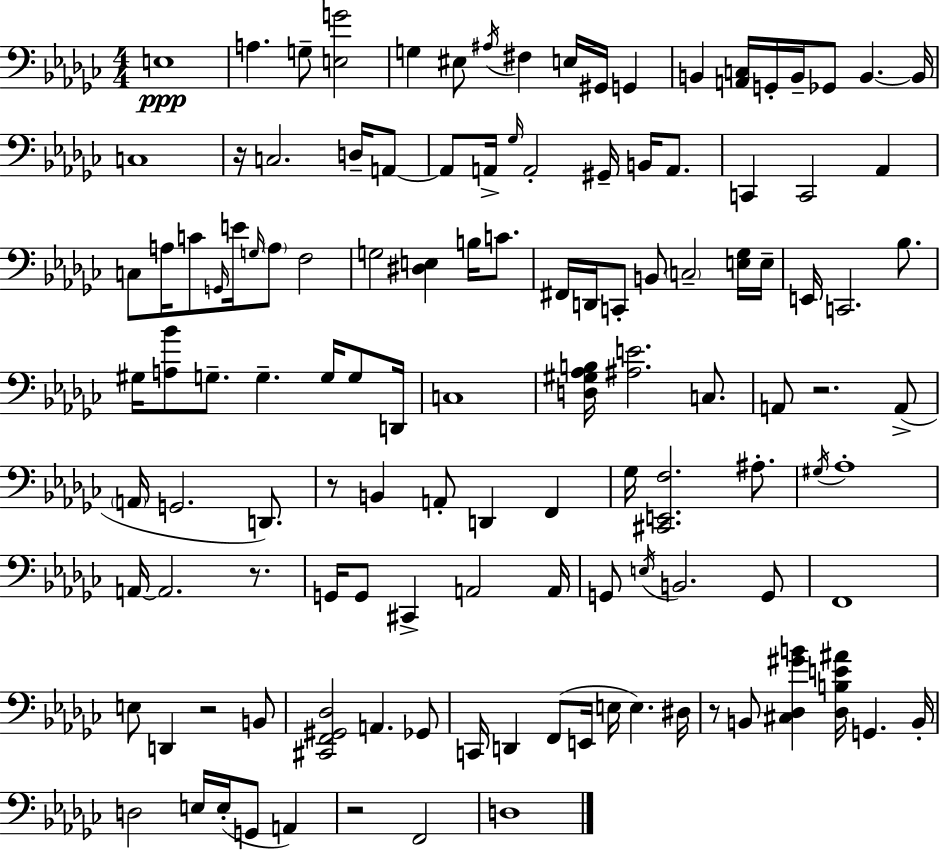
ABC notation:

X:1
T:
M:4/4
L:1/8
K:Ebm clef=bass
!ppp!=E,8 | =A,3 !tenuto!=G, [=E,=G]4 | =G,2 ^E, {/^A,/2} ^F,2 =E,/2 ^G,,/2 =G,,2 | =B,,2 [=A,,=C,]/2 .=G,,/2 !tenuto!=B,,/2 _G,, =B,,3- =B,,/2 |
=C,8 | z/2 =C,6 !tenuto!=D,/2 =A,,- | =A,, !accent!=A,,/2 {G,/2} .=A,,4 !tenuto!^G,,/2 =B,,/2 =A,,3/2 | =C,,2 =C,,4 A,,2 |
=C, =A,/2 =C {=G,,/2} =E/2 {=G,/2} =A, F,4 | =G,4 [^D,=E,]2 =B,/2 =C3/2 | ^F,,/2 =D,,/2 .=C,, =B,, !tenuto!=C,4 [=E,G,]/2 !tenuto!=E,/2 | =E,,/2 =C,,6 B,3/2 |
^G,/2 [=A,B] !tenuto!=G,3/2 !tenuto!=G,3 =G,/2 =G, =D,,/2 | =C,8 | [=D,^G,A,=B,]/2 [^A,=E]6 =C,3/2 | =A,, z6 (!accent!=A,, |
=A,,/2 =G,,6 =D,,3/2) | z =B,,2 .=A,, =D,,2 F,,2 | G,/2 [^C,,=E,,F,]6 .^A,3/2 | {/^G,/2} .A,8 |
=A,,/2- =A,,6 z3/2 | =G,,/2 =G,, !accent!^C,,2 =A,,4 =A,,/2 | =G,, {/=E,/2} =B,,6 =G,, | F,,8 |
=E, =D,,2 z4 =B,, | [^C,,F,,^G,,D,]4 =A,,3 _G,, | =C,,/2 =D,,2 (F,, =E,,/2 =E,/2 =E,3) ^D,/2 | z =B,, [^C,D,^G=B]2 [D,=B,=E^A]/2 =G,,3 .=B,,/2 |
=D,4 =E,/2 (.=E,/2 =G,, =A,,2) | z4 F,,4 | =D,8 |]